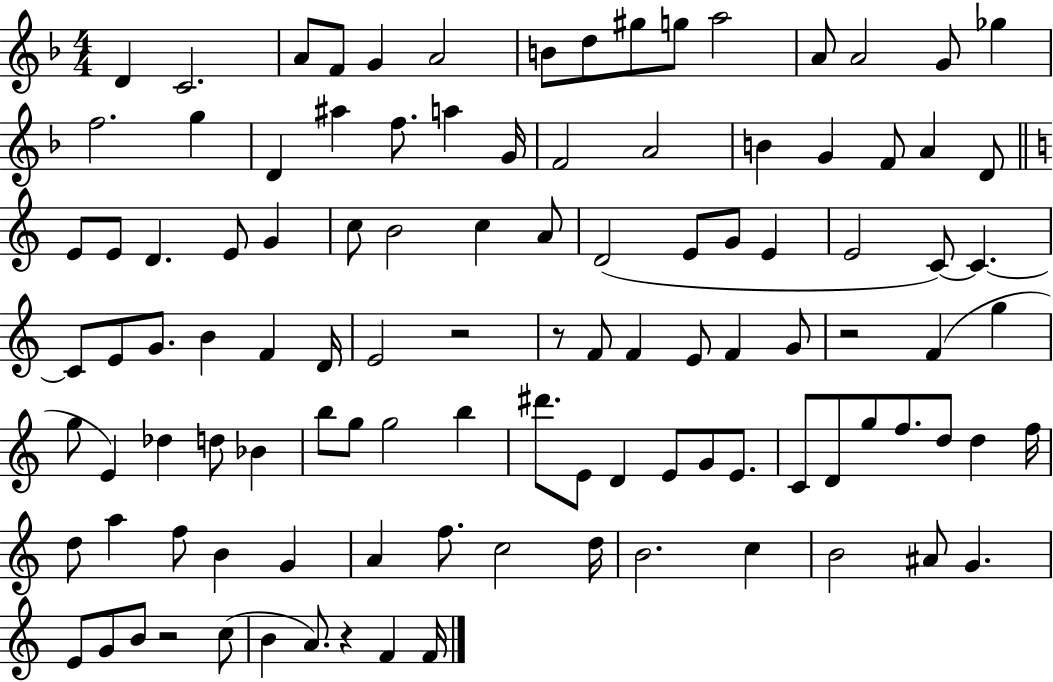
{
  \clef treble
  \numericTimeSignature
  \time 4/4
  \key f \major
  d'4 c'2. | a'8 f'8 g'4 a'2 | b'8 d''8 gis''8 g''8 a''2 | a'8 a'2 g'8 ges''4 | \break f''2. g''4 | d'4 ais''4 f''8. a''4 g'16 | f'2 a'2 | b'4 g'4 f'8 a'4 d'8 | \break \bar "||" \break \key c \major e'8 e'8 d'4. e'8 g'4 | c''8 b'2 c''4 a'8 | d'2( e'8 g'8 e'4 | e'2 c'8~) c'4.~ | \break c'8 e'8 g'8. b'4 f'4 d'16 | e'2 r2 | r8 f'8 f'4 e'8 f'4 g'8 | r2 f'4( g''4 | \break g''8 e'4) des''4 d''8 bes'4 | b''8 g''8 g''2 b''4 | dis'''8. e'8 d'4 e'8 g'8 e'8. | c'8 d'8 g''8 f''8. d''8 d''4 f''16 | \break d''8 a''4 f''8 b'4 g'4 | a'4 f''8. c''2 d''16 | b'2. c''4 | b'2 ais'8 g'4. | \break e'8 g'8 b'8 r2 c''8( | b'4 a'8.) r4 f'4 f'16 | \bar "|."
}